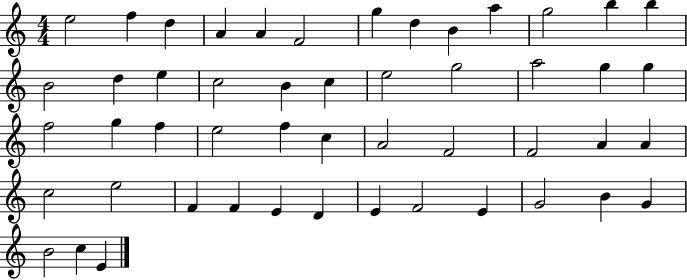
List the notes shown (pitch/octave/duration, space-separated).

E5/h F5/q D5/q A4/q A4/q F4/h G5/q D5/q B4/q A5/q G5/h B5/q B5/q B4/h D5/q E5/q C5/h B4/q C5/q E5/h G5/h A5/h G5/q G5/q F5/h G5/q F5/q E5/h F5/q C5/q A4/h F4/h F4/h A4/q A4/q C5/h E5/h F4/q F4/q E4/q D4/q E4/q F4/h E4/q G4/h B4/q G4/q B4/h C5/q E4/q